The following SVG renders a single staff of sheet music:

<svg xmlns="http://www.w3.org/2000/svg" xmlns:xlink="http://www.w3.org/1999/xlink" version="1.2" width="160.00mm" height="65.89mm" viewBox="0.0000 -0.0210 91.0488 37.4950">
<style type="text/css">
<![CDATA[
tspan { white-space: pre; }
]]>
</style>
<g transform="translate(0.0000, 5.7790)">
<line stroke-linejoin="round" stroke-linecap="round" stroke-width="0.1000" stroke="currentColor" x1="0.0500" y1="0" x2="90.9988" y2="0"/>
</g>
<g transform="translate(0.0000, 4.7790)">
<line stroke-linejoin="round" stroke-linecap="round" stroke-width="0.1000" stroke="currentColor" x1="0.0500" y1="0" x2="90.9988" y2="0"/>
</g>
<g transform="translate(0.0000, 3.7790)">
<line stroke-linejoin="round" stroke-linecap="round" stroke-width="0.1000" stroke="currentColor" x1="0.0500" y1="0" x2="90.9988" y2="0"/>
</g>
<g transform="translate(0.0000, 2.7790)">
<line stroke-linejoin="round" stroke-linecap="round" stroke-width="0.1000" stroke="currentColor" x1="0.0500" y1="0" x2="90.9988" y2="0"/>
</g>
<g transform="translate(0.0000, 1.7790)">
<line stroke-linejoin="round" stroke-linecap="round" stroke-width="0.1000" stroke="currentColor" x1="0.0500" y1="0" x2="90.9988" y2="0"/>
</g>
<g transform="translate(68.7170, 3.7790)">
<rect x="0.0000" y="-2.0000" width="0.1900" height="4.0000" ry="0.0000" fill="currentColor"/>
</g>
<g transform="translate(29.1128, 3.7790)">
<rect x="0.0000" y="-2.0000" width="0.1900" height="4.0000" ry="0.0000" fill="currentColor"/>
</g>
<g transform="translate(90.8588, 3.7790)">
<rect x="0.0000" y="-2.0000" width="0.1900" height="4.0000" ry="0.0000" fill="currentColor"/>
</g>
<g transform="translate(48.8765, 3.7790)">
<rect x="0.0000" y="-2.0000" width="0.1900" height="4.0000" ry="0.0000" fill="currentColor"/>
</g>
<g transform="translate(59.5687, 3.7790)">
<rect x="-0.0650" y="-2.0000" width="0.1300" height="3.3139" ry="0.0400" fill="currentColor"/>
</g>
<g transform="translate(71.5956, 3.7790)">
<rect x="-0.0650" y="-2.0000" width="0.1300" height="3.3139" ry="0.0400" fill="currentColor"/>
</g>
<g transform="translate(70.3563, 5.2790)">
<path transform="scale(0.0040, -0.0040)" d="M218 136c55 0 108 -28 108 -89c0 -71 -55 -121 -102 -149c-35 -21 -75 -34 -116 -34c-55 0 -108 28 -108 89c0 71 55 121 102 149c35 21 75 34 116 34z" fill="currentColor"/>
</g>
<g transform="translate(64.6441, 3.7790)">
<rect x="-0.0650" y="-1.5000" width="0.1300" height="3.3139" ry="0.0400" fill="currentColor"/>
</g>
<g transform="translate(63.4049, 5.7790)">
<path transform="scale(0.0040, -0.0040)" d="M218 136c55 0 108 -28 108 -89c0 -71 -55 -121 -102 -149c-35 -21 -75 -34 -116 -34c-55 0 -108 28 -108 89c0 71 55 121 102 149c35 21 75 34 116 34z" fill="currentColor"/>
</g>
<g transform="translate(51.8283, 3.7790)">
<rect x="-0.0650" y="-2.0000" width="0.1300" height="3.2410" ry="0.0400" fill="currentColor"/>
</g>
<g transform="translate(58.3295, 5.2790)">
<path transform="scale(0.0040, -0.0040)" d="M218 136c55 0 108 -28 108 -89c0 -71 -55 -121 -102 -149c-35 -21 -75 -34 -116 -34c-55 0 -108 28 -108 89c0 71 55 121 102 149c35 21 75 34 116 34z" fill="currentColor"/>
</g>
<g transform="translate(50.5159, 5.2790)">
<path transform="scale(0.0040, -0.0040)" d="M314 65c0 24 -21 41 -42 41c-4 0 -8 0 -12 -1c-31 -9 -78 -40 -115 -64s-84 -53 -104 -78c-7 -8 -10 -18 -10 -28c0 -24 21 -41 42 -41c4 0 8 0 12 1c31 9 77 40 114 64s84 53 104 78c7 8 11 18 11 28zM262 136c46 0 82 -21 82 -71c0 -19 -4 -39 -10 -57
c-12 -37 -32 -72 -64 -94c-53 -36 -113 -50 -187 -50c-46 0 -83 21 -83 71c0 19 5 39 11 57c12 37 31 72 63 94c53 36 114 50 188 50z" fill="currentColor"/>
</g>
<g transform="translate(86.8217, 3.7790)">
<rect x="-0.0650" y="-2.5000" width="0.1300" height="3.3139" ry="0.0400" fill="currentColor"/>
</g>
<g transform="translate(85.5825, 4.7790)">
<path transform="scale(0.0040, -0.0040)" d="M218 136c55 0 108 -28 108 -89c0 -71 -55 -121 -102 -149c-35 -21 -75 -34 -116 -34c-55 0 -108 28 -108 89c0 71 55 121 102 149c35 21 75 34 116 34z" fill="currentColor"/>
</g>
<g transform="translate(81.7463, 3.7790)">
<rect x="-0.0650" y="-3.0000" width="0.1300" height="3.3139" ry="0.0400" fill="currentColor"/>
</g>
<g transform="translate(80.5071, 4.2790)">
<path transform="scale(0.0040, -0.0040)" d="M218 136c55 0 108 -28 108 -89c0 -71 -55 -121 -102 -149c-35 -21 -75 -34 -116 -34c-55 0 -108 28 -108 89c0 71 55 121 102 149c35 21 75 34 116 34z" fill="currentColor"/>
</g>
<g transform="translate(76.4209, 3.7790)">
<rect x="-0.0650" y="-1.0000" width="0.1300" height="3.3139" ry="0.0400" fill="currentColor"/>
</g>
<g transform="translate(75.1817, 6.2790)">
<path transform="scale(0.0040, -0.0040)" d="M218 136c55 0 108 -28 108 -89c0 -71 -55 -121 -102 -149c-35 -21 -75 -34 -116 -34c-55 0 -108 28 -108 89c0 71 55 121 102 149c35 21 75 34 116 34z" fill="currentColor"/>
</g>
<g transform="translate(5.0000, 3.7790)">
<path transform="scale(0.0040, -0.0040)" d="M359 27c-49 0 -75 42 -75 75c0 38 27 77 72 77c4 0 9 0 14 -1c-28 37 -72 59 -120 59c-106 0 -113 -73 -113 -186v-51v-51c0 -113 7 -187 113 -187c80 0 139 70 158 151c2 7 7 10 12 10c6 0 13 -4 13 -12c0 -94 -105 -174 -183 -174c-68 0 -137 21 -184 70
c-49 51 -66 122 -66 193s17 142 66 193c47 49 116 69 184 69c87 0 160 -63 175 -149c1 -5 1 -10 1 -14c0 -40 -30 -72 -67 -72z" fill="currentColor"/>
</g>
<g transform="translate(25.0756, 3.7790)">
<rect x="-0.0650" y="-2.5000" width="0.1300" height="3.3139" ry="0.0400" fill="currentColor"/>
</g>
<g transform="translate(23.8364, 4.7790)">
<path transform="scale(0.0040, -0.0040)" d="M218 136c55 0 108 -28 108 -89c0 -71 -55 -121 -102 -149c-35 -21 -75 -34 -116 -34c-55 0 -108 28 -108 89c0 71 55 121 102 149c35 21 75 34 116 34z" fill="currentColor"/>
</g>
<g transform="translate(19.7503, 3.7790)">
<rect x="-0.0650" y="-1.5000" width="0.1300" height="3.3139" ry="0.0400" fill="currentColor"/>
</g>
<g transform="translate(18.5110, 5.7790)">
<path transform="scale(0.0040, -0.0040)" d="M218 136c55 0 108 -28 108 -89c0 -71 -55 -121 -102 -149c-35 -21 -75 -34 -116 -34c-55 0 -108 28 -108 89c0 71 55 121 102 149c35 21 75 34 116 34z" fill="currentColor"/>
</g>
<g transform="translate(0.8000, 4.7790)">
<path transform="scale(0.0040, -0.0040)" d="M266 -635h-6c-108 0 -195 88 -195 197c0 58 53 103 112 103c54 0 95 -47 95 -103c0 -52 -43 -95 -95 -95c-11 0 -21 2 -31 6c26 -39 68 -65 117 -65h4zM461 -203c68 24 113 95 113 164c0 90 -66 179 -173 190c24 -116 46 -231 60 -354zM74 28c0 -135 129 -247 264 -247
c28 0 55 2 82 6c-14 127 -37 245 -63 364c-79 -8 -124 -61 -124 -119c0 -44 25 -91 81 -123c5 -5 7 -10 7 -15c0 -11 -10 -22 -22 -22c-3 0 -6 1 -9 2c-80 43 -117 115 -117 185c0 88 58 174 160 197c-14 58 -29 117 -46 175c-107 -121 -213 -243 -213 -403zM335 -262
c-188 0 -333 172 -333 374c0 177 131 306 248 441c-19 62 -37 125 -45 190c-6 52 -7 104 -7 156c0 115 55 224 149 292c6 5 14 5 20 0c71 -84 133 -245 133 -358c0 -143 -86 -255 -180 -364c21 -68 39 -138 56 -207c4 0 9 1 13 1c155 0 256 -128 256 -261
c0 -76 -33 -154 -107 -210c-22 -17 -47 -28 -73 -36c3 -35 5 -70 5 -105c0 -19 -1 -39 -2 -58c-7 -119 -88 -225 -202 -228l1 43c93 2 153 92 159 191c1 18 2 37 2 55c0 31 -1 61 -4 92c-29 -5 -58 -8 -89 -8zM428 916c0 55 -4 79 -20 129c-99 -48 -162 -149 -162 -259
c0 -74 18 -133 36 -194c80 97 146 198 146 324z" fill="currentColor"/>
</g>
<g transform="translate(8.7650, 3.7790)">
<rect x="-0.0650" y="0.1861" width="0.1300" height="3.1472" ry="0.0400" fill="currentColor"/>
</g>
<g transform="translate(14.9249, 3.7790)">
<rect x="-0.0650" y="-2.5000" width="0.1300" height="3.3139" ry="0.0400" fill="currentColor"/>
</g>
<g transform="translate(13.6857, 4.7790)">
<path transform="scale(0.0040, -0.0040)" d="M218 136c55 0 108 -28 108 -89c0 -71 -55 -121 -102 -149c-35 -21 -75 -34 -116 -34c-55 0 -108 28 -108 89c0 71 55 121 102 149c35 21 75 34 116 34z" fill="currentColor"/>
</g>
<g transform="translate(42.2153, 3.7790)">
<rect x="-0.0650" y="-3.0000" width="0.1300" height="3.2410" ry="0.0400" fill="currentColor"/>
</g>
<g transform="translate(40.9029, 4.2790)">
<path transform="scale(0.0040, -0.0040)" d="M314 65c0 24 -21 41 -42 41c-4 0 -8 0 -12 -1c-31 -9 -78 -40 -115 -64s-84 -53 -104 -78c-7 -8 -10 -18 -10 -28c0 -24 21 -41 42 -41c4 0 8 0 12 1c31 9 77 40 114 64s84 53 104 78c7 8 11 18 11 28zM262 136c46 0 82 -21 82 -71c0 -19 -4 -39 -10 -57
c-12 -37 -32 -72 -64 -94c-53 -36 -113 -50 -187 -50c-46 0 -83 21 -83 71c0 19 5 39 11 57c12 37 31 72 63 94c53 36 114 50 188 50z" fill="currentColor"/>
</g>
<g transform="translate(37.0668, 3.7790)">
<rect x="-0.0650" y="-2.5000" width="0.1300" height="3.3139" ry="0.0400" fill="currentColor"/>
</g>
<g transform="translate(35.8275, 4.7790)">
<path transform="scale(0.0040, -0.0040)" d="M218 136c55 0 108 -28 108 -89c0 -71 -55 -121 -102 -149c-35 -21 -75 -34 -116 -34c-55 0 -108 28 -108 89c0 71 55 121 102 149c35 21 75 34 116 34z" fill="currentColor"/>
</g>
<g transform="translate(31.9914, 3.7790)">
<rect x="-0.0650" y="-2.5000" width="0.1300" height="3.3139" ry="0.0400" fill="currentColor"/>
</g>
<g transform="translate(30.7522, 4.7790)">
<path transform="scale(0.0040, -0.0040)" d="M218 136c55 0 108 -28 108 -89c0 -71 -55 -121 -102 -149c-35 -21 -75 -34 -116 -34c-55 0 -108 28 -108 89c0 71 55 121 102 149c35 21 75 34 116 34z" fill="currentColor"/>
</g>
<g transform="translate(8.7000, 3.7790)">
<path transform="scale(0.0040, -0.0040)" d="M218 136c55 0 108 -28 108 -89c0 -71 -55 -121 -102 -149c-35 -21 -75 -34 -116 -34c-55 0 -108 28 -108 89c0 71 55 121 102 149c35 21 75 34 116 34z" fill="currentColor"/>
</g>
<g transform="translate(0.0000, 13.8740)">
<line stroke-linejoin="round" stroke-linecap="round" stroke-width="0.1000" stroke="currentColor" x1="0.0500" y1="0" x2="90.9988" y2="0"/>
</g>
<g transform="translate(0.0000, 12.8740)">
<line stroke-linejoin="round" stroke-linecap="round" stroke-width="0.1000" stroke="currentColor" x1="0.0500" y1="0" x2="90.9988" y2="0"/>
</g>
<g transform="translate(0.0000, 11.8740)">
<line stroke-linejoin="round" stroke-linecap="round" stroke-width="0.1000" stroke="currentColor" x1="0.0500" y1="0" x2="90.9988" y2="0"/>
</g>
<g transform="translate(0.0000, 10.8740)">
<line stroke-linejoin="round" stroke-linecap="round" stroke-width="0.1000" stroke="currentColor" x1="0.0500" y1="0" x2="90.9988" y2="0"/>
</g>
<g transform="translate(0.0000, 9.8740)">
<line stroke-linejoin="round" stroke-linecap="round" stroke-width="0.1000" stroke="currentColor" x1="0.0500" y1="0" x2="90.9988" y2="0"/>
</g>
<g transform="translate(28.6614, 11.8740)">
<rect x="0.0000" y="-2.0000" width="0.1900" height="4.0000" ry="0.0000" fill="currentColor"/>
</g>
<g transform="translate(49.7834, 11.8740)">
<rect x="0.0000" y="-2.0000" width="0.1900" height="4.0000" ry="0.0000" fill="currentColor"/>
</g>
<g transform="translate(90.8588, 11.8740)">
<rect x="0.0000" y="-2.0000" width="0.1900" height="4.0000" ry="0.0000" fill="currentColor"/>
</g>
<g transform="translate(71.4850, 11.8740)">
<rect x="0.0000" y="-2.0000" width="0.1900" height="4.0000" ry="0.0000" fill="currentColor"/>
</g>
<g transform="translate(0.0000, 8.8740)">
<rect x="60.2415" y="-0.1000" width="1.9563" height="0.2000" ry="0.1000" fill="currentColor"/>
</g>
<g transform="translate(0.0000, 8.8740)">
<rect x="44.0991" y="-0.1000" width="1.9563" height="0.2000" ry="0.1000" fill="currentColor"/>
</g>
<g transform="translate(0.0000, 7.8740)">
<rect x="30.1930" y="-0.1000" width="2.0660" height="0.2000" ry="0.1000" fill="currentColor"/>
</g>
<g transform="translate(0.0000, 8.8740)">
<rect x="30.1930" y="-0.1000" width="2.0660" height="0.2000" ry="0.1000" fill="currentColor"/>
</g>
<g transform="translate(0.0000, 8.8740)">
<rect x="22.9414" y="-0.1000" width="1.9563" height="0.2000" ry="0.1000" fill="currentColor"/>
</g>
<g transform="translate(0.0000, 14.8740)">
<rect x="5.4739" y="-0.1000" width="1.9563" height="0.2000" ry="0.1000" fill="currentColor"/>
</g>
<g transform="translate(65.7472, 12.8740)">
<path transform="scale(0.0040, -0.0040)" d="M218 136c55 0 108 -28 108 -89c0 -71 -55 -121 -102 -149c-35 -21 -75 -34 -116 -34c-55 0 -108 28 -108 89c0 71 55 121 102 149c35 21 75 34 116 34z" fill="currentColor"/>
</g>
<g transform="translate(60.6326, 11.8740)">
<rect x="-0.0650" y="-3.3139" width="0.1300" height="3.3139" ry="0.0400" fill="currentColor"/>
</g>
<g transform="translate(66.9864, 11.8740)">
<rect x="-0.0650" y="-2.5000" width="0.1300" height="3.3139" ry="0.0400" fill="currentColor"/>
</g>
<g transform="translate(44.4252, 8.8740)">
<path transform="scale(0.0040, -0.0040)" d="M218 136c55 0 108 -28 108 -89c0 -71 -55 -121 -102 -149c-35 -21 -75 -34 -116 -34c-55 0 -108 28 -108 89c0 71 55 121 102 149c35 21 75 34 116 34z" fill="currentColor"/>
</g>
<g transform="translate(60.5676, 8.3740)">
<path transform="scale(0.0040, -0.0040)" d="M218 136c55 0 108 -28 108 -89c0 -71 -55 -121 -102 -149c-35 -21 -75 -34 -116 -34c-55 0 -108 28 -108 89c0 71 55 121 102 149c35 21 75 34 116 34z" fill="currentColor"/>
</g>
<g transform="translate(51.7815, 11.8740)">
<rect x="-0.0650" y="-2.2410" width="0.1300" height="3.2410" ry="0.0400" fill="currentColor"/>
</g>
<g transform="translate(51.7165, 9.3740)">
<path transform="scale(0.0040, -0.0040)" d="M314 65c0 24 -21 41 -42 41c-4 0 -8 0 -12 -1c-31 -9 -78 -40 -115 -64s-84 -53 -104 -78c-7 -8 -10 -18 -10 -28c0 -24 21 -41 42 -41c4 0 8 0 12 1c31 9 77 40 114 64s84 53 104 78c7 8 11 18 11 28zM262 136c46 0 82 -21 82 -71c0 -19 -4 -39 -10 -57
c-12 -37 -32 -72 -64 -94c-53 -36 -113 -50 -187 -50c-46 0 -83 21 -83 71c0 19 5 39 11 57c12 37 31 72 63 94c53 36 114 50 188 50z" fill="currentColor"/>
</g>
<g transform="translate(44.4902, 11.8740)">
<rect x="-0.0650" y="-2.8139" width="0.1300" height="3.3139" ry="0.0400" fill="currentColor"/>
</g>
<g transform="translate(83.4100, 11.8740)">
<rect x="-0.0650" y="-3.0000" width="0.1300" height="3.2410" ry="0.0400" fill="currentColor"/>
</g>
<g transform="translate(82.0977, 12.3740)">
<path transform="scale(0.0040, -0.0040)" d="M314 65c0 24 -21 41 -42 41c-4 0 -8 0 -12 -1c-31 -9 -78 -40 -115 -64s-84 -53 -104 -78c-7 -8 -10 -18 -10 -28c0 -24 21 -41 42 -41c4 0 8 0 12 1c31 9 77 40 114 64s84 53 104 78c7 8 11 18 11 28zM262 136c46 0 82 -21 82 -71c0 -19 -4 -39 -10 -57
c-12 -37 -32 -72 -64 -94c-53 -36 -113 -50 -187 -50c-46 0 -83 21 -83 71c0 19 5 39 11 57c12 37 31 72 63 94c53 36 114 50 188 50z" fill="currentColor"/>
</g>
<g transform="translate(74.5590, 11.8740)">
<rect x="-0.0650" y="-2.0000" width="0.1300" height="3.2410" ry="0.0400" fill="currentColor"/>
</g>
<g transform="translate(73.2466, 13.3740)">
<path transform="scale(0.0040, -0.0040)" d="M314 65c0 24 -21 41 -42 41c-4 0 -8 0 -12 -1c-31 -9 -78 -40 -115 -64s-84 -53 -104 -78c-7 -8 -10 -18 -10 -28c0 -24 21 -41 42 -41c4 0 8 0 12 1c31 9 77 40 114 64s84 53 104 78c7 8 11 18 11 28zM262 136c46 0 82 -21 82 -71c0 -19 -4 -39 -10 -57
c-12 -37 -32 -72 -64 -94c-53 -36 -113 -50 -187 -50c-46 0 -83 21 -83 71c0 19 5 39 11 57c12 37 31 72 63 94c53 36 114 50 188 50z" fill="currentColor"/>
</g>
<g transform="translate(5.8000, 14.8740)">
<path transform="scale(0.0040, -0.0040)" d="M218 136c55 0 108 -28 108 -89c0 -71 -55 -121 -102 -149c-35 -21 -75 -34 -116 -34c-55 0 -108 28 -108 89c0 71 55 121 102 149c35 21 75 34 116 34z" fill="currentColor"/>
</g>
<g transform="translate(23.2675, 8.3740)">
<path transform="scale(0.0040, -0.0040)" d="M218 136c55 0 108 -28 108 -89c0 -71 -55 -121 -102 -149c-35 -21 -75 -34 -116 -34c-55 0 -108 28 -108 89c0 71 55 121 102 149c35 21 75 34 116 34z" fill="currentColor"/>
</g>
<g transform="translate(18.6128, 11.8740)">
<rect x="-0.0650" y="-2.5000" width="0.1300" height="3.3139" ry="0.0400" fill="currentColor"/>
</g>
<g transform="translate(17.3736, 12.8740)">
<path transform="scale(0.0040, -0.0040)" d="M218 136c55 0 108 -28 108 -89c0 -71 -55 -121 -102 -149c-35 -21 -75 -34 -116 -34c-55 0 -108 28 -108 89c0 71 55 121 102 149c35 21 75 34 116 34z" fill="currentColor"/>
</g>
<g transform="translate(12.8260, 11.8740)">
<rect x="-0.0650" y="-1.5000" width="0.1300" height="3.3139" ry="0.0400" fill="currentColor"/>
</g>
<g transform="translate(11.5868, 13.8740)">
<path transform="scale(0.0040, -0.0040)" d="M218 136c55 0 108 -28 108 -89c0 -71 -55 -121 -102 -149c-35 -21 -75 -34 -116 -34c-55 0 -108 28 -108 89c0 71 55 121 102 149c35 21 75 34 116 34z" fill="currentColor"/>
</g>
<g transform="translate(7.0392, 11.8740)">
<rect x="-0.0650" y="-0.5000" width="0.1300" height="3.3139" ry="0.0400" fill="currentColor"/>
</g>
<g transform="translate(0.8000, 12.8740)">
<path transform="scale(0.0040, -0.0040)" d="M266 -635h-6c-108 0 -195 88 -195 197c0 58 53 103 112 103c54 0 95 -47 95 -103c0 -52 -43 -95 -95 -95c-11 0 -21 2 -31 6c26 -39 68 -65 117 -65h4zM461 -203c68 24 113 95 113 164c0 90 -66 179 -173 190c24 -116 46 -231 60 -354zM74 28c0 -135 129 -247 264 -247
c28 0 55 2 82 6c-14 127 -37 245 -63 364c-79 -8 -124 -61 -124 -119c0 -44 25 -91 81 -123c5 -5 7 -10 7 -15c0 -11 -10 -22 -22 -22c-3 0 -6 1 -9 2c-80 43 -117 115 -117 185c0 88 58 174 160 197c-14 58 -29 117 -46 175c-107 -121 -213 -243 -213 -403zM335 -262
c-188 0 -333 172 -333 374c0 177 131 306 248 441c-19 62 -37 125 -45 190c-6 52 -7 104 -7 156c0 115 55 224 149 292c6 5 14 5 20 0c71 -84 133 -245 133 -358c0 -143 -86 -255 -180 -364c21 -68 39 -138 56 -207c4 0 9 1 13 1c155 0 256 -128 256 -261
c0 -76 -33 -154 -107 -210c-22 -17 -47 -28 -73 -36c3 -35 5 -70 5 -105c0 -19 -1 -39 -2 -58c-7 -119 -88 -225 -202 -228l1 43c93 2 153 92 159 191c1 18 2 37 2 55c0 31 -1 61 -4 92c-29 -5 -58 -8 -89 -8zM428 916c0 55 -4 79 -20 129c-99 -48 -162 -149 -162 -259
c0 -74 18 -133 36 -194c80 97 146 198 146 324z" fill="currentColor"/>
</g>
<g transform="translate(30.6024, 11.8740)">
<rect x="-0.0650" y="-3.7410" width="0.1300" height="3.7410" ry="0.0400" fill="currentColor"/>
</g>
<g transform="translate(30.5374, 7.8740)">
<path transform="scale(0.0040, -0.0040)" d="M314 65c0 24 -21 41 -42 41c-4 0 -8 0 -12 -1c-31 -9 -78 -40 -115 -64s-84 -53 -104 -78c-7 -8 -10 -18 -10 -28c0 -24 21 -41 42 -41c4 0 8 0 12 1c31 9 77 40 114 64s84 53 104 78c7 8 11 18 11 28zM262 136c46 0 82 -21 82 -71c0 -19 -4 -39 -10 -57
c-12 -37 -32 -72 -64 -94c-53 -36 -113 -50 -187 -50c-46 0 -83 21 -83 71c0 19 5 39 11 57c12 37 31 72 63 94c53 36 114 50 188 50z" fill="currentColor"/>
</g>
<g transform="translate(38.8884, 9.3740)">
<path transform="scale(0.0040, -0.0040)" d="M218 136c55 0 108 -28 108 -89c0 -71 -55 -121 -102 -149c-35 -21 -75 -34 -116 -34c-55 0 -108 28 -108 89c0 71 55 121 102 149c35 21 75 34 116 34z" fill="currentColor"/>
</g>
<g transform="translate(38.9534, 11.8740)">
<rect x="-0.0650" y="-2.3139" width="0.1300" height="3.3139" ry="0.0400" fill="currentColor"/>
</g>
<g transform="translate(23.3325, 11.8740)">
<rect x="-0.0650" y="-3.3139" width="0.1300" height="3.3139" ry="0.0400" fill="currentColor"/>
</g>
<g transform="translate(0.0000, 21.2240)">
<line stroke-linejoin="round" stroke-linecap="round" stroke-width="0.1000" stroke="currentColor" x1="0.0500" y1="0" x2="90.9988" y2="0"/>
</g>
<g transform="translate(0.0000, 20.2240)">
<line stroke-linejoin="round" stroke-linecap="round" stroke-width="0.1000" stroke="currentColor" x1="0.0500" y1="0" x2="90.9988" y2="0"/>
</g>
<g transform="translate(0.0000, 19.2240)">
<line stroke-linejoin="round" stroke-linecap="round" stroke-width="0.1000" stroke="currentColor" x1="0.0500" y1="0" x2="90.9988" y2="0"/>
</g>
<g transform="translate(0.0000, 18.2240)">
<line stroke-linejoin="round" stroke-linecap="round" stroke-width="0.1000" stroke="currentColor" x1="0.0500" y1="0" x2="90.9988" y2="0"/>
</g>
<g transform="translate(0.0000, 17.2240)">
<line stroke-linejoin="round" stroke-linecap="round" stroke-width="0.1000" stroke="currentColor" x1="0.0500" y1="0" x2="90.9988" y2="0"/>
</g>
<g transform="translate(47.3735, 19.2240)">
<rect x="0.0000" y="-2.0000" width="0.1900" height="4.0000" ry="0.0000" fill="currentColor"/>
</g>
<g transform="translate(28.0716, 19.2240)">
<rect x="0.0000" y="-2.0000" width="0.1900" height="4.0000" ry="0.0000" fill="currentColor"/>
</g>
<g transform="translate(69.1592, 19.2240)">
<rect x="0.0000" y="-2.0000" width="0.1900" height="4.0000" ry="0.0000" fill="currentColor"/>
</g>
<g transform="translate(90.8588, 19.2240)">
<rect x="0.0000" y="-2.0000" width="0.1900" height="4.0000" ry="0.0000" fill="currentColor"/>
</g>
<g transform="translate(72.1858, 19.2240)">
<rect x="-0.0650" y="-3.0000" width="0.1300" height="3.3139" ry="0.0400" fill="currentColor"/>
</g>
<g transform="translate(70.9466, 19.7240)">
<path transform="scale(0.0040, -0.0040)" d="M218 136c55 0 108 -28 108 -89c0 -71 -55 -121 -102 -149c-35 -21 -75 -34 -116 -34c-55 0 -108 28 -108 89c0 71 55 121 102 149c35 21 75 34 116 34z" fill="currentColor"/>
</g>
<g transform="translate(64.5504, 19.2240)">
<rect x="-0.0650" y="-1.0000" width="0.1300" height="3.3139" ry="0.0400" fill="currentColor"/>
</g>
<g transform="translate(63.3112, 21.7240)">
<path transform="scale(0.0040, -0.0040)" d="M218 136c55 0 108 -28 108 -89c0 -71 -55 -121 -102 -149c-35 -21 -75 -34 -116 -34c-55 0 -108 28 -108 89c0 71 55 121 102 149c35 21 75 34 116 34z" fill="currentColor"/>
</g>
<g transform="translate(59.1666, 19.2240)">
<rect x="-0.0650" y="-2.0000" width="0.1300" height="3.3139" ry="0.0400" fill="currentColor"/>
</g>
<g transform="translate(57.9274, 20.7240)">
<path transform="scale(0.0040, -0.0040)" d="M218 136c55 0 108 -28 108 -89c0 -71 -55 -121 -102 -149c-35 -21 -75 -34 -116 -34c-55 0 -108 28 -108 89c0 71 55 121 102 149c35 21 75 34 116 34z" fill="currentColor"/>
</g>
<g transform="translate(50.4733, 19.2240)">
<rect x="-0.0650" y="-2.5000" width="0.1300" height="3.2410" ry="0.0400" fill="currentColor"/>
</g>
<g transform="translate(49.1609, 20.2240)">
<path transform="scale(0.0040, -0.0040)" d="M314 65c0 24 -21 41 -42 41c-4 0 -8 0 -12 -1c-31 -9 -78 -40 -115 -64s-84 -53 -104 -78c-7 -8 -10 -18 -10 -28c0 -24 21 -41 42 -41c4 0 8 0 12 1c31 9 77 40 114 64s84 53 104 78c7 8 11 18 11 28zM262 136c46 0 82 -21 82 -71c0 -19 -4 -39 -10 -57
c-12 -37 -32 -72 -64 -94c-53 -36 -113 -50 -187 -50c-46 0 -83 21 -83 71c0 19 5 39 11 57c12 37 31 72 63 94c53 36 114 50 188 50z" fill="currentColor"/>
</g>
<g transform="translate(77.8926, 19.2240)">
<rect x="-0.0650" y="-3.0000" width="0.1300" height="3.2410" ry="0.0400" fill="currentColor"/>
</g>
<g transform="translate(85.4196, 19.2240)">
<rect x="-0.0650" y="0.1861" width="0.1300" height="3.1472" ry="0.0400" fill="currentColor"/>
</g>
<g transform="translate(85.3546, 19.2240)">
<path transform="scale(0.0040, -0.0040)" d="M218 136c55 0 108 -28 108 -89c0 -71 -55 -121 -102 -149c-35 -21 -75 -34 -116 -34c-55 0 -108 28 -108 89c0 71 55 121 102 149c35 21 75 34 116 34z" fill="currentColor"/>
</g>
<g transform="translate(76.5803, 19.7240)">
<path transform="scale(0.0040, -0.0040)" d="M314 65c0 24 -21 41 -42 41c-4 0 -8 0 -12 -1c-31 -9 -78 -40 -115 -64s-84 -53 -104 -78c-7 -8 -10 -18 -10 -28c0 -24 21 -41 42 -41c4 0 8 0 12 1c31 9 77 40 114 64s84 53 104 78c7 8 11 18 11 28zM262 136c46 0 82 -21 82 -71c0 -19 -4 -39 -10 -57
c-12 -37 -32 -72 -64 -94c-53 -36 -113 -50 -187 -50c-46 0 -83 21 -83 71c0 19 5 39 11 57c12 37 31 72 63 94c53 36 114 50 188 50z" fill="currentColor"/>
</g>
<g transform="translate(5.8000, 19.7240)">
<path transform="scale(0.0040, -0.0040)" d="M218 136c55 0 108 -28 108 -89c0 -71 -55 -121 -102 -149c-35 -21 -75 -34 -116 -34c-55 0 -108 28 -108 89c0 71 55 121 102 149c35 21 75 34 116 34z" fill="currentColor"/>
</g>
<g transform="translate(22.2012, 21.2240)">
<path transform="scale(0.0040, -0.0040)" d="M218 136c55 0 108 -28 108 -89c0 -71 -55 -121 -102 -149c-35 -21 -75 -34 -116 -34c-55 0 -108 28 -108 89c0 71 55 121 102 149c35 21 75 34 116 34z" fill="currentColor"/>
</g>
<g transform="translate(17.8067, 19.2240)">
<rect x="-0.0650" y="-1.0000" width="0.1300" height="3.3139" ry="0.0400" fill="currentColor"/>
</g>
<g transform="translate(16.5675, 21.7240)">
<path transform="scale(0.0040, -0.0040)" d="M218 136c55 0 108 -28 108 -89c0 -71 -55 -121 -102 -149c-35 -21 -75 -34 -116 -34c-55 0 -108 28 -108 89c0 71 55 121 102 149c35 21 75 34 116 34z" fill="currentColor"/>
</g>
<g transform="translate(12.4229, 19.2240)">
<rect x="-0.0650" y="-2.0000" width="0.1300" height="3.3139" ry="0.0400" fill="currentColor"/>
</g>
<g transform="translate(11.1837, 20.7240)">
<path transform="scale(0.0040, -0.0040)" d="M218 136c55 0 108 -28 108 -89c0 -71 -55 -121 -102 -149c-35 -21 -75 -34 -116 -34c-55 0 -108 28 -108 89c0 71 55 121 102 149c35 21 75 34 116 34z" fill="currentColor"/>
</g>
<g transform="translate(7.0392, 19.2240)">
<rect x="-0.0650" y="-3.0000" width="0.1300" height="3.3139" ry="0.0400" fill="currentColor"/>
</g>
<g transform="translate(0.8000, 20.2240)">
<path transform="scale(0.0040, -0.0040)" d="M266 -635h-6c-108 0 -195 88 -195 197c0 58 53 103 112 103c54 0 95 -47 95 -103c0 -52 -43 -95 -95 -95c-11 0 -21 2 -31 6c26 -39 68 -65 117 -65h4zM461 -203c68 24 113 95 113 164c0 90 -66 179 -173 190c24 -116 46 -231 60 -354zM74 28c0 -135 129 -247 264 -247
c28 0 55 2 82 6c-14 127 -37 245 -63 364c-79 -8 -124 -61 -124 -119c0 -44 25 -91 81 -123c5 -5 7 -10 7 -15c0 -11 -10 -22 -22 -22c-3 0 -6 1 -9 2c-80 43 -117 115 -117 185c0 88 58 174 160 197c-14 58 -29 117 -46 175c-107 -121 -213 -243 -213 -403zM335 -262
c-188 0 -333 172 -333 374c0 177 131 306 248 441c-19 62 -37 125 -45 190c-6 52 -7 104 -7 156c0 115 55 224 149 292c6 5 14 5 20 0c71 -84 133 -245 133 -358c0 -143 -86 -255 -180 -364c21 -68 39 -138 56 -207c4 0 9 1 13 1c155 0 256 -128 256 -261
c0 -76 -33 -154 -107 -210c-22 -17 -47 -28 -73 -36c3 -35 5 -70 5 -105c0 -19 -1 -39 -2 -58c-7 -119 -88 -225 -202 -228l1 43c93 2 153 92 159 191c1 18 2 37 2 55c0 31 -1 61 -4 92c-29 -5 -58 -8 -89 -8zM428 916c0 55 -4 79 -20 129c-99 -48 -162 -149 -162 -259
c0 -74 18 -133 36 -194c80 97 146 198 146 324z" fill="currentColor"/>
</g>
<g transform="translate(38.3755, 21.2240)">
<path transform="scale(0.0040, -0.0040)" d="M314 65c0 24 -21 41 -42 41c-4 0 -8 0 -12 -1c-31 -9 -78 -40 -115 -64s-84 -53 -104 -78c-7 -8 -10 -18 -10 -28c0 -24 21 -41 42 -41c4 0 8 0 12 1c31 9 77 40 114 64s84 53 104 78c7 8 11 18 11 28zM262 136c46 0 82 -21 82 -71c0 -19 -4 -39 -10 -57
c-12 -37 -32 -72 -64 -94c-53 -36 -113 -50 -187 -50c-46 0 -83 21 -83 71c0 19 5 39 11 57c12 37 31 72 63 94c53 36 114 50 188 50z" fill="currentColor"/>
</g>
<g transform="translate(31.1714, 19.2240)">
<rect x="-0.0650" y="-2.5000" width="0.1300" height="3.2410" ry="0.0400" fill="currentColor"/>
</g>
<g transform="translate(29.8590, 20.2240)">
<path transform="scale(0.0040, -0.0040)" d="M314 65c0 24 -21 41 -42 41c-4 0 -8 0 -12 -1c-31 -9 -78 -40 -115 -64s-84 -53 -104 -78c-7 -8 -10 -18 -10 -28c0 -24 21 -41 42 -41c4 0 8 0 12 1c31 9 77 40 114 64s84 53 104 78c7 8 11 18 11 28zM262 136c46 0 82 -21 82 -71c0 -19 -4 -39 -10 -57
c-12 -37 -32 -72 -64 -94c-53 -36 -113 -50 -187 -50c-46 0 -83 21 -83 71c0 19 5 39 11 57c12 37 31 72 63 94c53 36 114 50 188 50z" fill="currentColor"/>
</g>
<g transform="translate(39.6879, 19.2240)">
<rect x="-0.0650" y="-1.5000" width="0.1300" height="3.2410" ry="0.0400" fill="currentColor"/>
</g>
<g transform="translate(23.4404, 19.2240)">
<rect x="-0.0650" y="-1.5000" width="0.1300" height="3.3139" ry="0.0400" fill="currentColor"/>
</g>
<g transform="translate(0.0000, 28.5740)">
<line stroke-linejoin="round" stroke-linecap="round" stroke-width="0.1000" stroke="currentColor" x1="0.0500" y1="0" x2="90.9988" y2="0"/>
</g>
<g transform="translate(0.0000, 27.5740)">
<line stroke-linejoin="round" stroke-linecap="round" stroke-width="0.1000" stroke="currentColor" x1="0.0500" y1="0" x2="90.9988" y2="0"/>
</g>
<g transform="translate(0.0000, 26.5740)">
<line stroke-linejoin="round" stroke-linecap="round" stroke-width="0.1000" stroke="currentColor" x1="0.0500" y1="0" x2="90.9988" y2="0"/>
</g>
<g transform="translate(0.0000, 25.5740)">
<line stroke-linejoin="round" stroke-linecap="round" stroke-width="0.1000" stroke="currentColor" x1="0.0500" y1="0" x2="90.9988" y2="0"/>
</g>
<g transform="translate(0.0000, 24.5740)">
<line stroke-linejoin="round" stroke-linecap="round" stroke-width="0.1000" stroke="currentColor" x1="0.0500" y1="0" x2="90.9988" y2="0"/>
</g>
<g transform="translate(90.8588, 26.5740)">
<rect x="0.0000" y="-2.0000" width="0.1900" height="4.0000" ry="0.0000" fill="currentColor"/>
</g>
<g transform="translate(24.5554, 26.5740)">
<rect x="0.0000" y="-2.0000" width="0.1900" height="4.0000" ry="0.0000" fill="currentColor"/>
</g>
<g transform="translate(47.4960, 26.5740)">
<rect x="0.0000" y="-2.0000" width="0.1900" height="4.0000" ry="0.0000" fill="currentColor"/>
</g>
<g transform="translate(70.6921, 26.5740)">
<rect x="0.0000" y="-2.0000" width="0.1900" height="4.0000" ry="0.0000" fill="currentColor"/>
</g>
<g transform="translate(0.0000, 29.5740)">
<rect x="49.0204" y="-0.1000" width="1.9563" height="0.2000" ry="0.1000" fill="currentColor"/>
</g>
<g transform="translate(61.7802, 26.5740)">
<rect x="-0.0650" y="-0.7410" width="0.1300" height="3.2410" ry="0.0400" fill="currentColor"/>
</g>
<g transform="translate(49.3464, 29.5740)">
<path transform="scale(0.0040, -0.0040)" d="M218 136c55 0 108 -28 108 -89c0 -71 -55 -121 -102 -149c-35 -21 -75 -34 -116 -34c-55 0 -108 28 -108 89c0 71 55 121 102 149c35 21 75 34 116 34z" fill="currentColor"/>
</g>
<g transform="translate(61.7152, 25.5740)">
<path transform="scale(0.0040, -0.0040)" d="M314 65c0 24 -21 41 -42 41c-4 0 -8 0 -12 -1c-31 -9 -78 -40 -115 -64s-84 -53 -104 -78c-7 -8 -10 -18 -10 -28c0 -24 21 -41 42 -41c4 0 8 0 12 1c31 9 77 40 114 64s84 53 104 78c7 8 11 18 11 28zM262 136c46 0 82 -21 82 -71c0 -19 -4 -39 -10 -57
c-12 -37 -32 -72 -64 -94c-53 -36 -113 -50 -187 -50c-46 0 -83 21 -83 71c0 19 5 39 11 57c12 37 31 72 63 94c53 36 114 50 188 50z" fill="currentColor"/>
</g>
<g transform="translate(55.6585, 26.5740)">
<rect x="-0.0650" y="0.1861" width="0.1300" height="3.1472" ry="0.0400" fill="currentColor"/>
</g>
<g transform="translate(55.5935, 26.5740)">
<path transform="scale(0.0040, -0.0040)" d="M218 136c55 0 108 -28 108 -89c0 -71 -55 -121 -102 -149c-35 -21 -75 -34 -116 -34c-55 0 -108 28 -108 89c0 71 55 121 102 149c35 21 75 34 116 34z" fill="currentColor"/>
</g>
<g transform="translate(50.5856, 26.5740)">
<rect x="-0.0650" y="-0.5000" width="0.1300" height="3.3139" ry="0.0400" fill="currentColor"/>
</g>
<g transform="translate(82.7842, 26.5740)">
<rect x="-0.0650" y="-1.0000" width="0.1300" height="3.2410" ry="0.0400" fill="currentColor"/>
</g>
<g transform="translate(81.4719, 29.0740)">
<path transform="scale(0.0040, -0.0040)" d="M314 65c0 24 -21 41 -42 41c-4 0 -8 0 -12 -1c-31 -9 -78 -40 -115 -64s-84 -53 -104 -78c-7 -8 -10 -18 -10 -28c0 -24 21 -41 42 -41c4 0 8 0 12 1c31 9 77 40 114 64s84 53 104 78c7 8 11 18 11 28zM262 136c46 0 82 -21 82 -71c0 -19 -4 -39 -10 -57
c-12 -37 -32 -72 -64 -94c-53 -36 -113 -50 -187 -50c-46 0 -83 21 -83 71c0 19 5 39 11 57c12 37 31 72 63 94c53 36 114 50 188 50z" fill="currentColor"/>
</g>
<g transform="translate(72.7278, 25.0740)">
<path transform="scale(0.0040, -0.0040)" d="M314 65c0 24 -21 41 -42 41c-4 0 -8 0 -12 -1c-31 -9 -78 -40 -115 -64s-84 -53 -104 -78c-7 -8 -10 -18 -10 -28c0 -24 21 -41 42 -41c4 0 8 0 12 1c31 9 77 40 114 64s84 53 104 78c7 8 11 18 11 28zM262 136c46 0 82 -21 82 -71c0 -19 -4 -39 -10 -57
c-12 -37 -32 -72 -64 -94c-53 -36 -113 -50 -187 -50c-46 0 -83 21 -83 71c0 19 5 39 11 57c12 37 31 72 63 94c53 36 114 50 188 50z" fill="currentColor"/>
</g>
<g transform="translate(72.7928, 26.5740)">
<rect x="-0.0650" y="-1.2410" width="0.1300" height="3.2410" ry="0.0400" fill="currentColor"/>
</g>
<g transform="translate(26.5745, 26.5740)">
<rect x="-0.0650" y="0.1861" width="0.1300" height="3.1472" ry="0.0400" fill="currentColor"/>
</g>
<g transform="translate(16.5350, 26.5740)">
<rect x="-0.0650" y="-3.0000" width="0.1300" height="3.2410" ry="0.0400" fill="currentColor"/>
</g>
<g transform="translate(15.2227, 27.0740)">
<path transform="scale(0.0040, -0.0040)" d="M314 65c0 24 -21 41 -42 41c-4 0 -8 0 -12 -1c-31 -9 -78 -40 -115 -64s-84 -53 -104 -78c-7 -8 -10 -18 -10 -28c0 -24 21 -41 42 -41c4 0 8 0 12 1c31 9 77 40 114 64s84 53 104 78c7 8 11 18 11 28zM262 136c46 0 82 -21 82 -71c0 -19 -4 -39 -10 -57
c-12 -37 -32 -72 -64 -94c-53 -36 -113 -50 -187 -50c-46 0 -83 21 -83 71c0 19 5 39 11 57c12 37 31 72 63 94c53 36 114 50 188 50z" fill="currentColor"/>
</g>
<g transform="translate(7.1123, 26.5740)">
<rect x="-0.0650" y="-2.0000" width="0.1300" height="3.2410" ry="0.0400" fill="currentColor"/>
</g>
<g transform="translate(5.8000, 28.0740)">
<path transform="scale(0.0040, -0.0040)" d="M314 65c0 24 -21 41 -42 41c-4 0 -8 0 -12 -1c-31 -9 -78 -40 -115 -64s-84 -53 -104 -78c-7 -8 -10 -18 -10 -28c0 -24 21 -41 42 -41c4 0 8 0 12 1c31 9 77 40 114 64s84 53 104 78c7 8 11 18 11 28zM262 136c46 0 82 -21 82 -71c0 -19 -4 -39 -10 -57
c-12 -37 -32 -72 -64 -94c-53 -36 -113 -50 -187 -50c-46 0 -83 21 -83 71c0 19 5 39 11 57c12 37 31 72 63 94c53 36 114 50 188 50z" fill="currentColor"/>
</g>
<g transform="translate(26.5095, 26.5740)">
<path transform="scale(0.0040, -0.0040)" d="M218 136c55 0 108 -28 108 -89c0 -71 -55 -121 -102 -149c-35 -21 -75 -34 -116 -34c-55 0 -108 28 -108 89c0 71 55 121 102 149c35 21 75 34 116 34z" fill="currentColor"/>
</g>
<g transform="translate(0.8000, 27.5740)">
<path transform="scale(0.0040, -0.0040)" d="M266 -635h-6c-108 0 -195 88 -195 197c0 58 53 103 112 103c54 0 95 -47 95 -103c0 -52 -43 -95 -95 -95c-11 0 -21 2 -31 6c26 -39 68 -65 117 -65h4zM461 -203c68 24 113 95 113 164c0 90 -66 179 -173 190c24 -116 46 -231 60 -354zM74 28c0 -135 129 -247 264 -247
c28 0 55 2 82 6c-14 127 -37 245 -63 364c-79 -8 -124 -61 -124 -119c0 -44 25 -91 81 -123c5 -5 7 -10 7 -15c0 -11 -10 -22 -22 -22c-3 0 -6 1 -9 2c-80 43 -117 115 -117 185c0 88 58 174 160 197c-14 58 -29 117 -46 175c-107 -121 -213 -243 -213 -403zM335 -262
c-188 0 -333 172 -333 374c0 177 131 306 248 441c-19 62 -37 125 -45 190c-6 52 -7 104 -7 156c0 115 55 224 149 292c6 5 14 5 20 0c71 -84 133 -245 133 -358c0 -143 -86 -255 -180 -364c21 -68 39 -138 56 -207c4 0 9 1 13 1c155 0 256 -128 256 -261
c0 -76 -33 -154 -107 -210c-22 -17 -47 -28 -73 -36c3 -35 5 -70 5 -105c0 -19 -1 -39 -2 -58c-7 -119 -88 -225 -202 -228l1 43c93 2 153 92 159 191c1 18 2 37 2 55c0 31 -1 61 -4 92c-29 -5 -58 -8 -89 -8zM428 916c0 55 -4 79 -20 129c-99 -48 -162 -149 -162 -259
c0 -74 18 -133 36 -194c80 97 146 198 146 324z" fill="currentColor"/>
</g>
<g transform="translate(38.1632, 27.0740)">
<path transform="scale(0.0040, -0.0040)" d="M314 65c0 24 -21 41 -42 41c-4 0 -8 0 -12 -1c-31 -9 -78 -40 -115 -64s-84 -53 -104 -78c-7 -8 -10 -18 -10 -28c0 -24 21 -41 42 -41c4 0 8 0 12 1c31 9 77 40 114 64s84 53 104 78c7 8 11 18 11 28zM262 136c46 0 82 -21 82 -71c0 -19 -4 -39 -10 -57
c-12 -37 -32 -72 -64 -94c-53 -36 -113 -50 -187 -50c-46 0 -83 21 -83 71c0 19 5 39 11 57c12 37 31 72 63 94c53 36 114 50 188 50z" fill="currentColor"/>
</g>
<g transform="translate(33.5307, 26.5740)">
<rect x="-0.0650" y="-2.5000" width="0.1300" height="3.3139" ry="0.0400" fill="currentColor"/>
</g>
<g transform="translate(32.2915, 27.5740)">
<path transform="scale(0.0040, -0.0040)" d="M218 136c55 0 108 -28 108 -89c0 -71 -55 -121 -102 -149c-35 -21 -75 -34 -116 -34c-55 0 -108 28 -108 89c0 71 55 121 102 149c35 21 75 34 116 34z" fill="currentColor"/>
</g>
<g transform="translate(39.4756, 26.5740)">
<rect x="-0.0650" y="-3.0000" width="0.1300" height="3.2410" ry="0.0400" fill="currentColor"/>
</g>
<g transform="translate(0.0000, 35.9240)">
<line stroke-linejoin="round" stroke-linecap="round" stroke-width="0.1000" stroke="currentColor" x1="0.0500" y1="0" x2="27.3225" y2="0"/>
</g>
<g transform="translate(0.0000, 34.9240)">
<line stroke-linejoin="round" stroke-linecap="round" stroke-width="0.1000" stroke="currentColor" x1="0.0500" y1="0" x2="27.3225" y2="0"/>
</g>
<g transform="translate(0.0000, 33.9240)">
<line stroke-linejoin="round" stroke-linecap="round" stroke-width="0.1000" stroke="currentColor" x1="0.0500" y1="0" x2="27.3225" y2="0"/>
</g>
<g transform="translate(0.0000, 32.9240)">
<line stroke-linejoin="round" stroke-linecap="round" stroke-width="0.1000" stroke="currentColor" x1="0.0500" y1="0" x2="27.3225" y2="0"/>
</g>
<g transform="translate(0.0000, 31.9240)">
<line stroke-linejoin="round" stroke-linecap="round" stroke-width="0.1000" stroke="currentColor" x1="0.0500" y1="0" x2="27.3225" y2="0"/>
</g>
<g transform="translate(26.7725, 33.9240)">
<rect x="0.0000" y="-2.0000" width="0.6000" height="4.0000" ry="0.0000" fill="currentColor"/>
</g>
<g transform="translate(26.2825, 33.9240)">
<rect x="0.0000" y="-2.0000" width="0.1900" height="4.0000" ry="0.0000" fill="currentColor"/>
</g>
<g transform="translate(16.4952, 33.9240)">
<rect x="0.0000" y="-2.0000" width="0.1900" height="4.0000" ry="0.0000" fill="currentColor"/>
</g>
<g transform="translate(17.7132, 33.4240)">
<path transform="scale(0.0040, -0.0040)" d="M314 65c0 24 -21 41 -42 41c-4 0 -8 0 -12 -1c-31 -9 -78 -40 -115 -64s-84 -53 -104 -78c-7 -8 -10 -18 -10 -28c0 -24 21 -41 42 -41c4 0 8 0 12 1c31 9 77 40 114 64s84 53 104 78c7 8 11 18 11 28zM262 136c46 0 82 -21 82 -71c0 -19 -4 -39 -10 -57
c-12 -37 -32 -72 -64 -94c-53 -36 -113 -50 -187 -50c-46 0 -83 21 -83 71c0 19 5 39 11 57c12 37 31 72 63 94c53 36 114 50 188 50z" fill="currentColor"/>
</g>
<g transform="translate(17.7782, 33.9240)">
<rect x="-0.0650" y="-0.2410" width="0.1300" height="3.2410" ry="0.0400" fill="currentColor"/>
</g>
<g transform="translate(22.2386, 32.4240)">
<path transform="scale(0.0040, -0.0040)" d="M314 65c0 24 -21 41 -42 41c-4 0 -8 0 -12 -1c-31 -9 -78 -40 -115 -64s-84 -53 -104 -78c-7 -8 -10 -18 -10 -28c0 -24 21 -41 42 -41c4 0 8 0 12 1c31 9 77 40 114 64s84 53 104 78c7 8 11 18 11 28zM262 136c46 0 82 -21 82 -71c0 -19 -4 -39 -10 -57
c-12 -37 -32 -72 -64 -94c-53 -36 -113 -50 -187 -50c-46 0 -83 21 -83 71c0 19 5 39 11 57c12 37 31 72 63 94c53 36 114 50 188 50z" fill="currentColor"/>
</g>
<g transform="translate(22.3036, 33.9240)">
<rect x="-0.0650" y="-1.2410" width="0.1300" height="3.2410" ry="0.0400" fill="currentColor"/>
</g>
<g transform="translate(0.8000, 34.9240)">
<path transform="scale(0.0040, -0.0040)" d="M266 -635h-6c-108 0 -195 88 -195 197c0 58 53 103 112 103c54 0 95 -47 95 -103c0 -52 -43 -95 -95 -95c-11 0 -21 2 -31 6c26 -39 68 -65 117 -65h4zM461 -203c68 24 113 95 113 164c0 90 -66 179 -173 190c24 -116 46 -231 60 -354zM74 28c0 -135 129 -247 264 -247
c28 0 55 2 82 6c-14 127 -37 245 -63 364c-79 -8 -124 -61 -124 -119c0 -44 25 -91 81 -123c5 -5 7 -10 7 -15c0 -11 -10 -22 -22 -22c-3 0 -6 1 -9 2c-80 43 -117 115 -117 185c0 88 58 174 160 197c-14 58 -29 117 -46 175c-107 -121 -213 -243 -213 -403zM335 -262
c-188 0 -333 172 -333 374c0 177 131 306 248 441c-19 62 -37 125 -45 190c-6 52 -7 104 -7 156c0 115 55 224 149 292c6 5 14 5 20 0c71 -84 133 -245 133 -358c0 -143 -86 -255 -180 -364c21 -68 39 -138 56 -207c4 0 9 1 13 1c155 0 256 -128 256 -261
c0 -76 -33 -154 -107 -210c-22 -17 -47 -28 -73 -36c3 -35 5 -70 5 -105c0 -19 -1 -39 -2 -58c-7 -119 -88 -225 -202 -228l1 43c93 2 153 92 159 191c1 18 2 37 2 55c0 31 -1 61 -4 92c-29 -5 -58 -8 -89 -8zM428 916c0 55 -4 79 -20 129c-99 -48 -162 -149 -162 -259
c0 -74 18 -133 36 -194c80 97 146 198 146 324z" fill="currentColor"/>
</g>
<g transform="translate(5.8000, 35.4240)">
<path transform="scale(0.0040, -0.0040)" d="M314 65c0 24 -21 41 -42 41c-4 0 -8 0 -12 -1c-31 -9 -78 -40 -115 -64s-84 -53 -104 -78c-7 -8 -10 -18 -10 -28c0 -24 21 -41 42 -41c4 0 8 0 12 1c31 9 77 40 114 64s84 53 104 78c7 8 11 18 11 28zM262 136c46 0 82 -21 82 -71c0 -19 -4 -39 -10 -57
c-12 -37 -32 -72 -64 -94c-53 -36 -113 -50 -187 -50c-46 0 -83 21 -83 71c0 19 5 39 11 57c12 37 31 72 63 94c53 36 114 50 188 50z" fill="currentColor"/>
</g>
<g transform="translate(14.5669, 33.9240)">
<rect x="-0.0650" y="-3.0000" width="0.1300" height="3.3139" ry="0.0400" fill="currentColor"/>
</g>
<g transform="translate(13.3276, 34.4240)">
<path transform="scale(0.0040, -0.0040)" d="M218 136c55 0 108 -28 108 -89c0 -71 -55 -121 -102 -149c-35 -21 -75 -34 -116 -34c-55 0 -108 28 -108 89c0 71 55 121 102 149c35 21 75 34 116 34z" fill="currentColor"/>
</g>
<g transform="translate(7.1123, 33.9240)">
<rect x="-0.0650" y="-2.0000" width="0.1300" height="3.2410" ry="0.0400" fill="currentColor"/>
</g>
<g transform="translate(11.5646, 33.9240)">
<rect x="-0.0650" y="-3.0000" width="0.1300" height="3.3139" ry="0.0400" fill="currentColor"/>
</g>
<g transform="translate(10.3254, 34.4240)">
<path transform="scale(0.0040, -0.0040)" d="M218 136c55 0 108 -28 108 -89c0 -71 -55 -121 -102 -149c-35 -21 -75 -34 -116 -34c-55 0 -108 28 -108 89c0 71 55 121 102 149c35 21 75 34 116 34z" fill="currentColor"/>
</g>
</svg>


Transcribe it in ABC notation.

X:1
T:
M:C
L:1/8
K:C
B2 G2 E2 G2 | G2 G2 A4 | F4 F2 E2 | F2 D2 A2 G2 |
C2 E2 G2 b2 | c'4 g2 a2 | g4 b2 G2 | F4 A4 |
A2 F2 D2 E2 | G4 E4 | G4 F2 D2 | A2 A4 B2 |
F4 A4 | B2 G2 A4 | C2 B2 d4 | e4 D4 |
F4 A2 A2 | c4 e4 |]